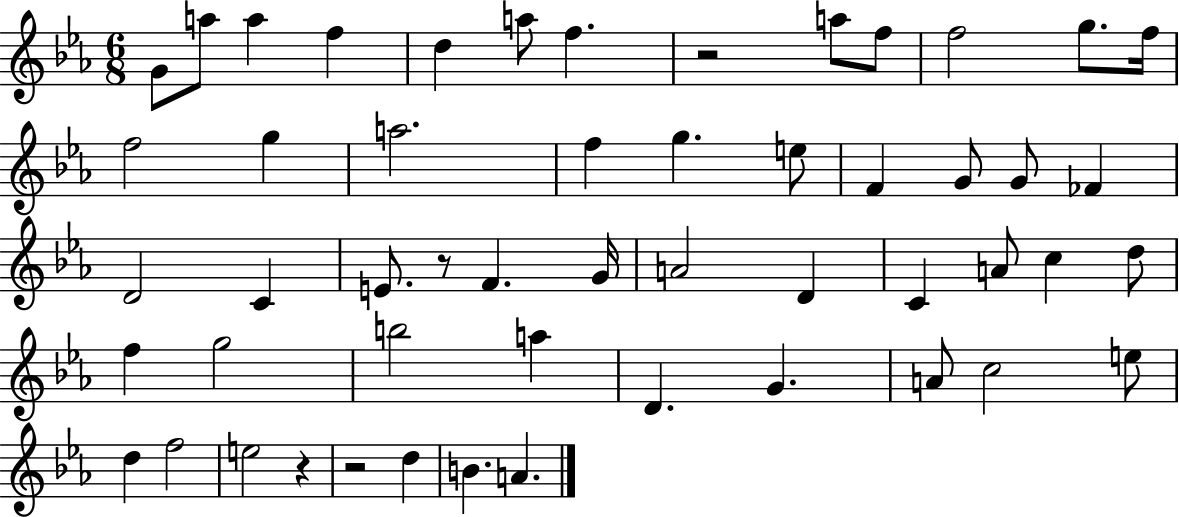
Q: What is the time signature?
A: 6/8